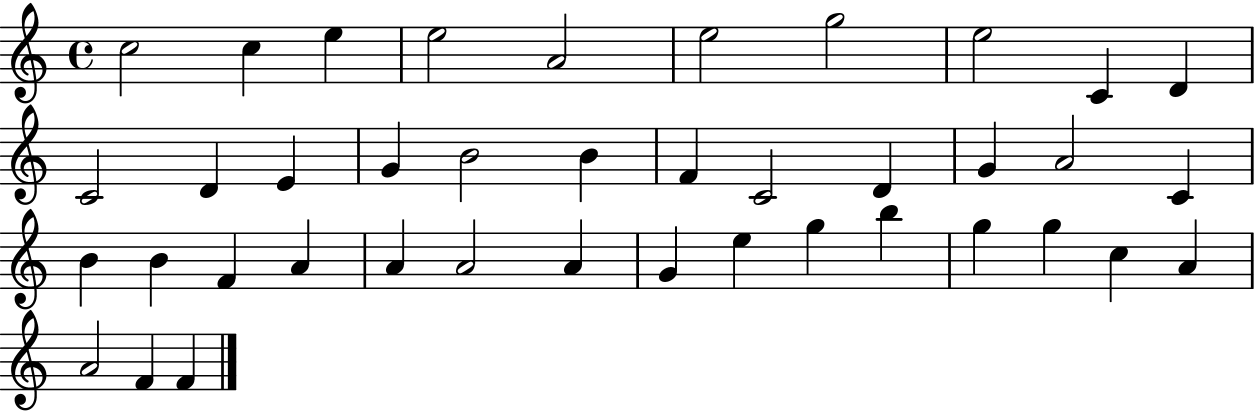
{
  \clef treble
  \time 4/4
  \defaultTimeSignature
  \key c \major
  c''2 c''4 e''4 | e''2 a'2 | e''2 g''2 | e''2 c'4 d'4 | \break c'2 d'4 e'4 | g'4 b'2 b'4 | f'4 c'2 d'4 | g'4 a'2 c'4 | \break b'4 b'4 f'4 a'4 | a'4 a'2 a'4 | g'4 e''4 g''4 b''4 | g''4 g''4 c''4 a'4 | \break a'2 f'4 f'4 | \bar "|."
}